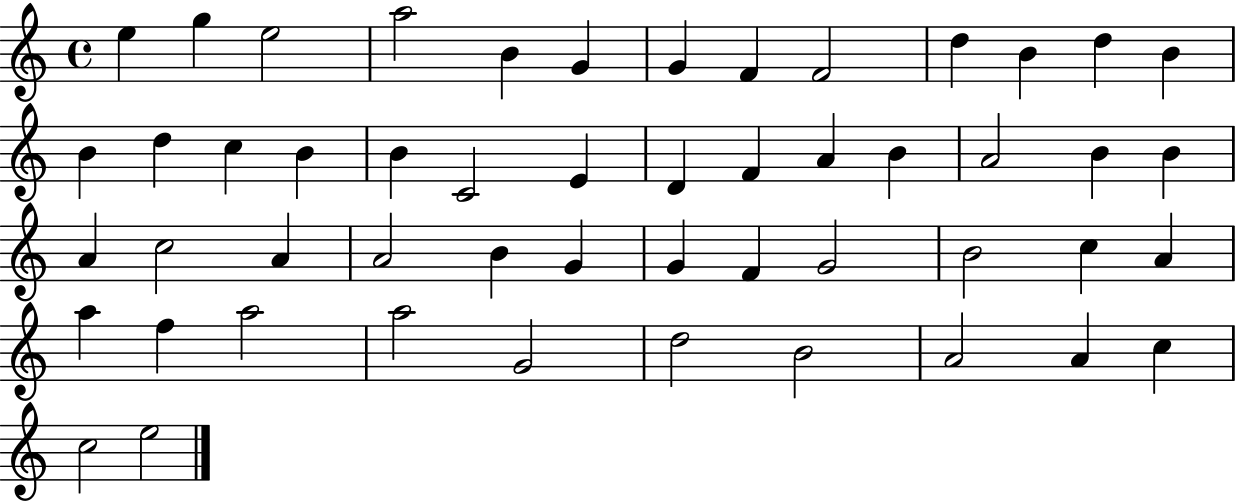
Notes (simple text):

E5/q G5/q E5/h A5/h B4/q G4/q G4/q F4/q F4/h D5/q B4/q D5/q B4/q B4/q D5/q C5/q B4/q B4/q C4/h E4/q D4/q F4/q A4/q B4/q A4/h B4/q B4/q A4/q C5/h A4/q A4/h B4/q G4/q G4/q F4/q G4/h B4/h C5/q A4/q A5/q F5/q A5/h A5/h G4/h D5/h B4/h A4/h A4/q C5/q C5/h E5/h